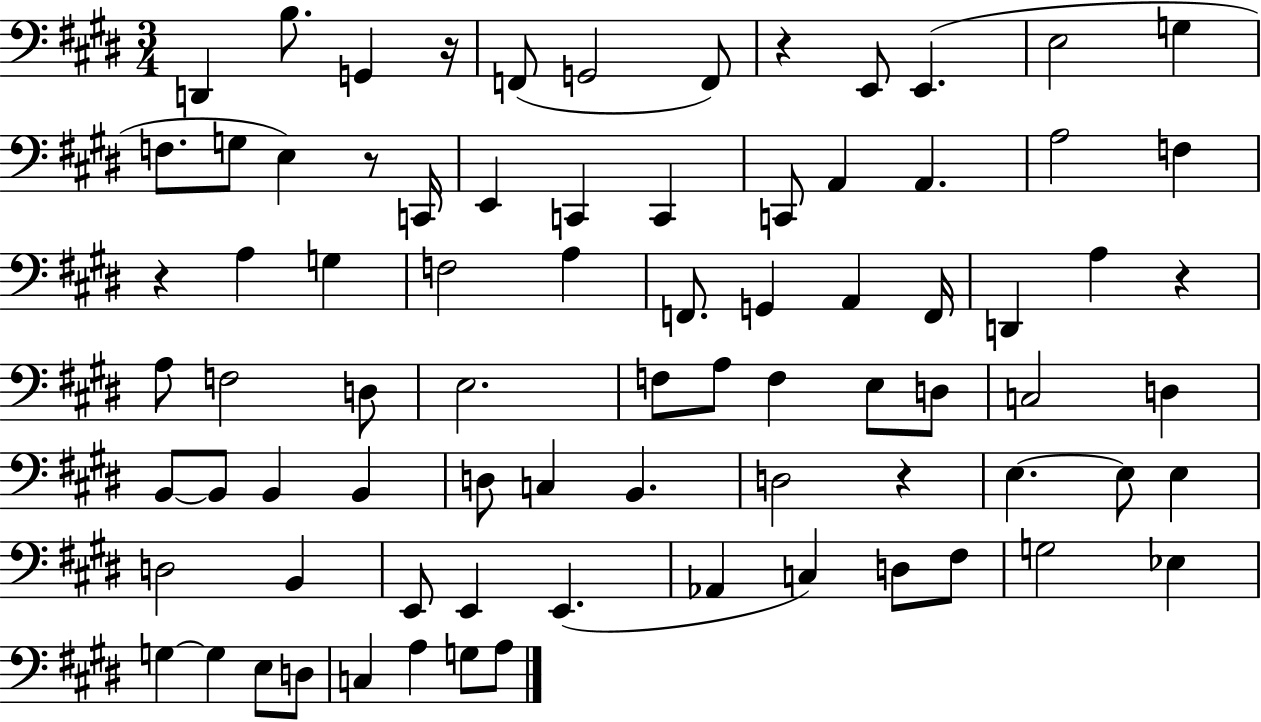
D2/q B3/e. G2/q R/s F2/e G2/h F2/e R/q E2/e E2/q. E3/h G3/q F3/e. G3/e E3/q R/e C2/s E2/q C2/q C2/q C2/e A2/q A2/q. A3/h F3/q R/q A3/q G3/q F3/h A3/q F2/e. G2/q A2/q F2/s D2/q A3/q R/q A3/e F3/h D3/e E3/h. F3/e A3/e F3/q E3/e D3/e C3/h D3/q B2/e B2/e B2/q B2/q D3/e C3/q B2/q. D3/h R/q E3/q. E3/e E3/q D3/h B2/q E2/e E2/q E2/q. Ab2/q C3/q D3/e F#3/e G3/h Eb3/q G3/q G3/q E3/e D3/e C3/q A3/q G3/e A3/e